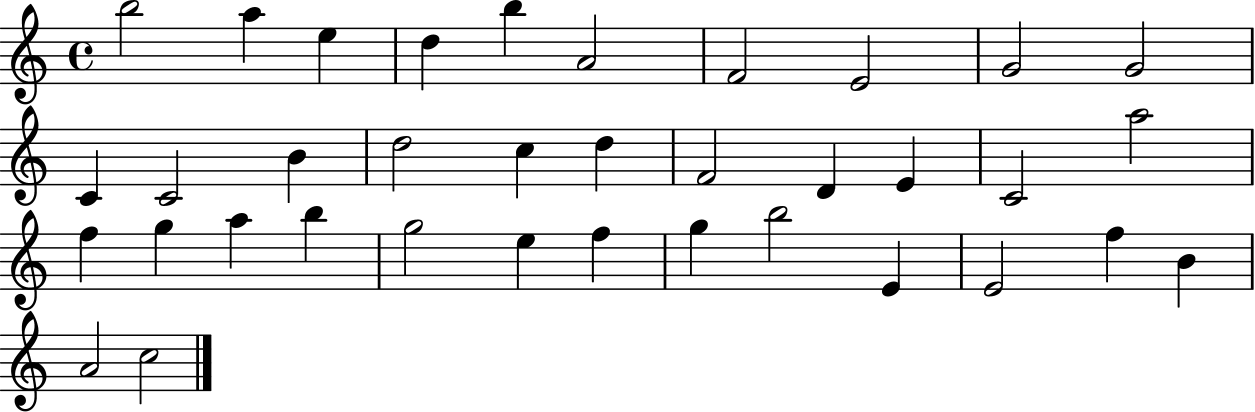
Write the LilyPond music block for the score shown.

{
  \clef treble
  \time 4/4
  \defaultTimeSignature
  \key c \major
  b''2 a''4 e''4 | d''4 b''4 a'2 | f'2 e'2 | g'2 g'2 | \break c'4 c'2 b'4 | d''2 c''4 d''4 | f'2 d'4 e'4 | c'2 a''2 | \break f''4 g''4 a''4 b''4 | g''2 e''4 f''4 | g''4 b''2 e'4 | e'2 f''4 b'4 | \break a'2 c''2 | \bar "|."
}